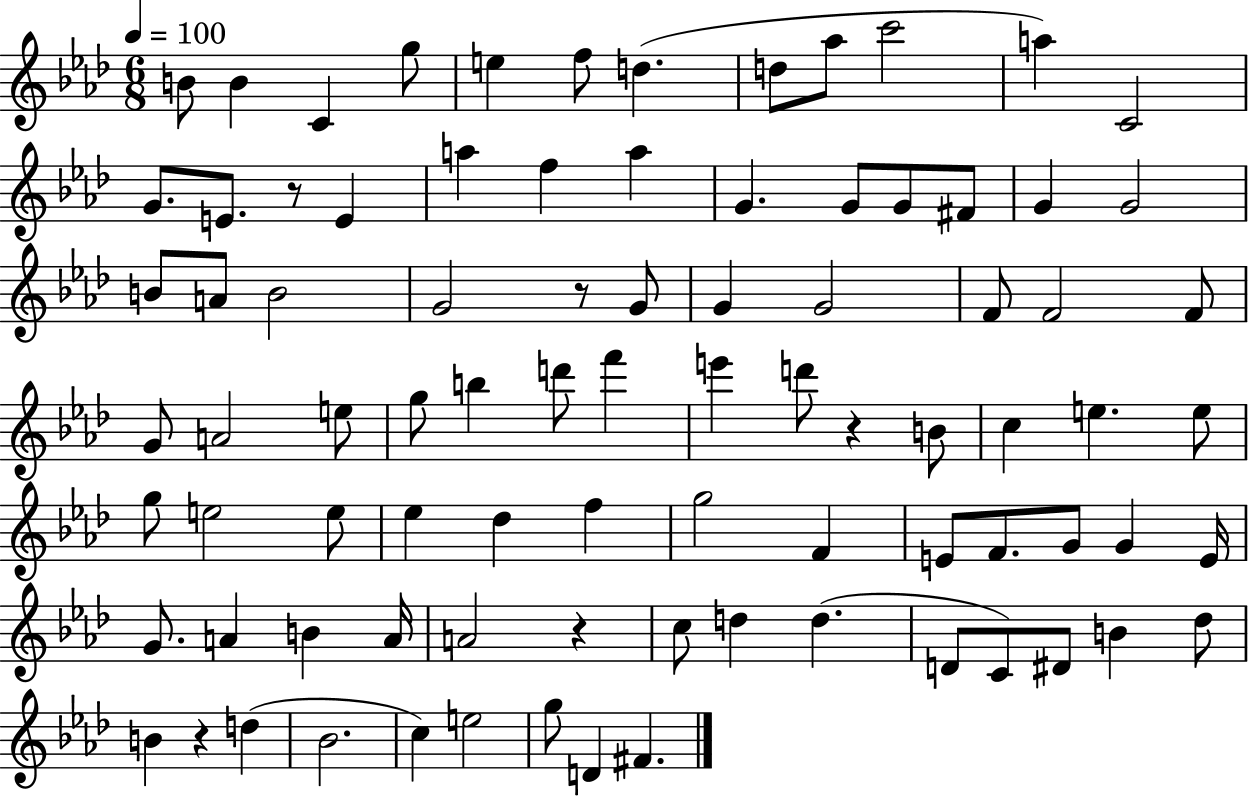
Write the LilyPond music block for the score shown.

{
  \clef treble
  \numericTimeSignature
  \time 6/8
  \key aes \major
  \tempo 4 = 100
  b'8 b'4 c'4 g''8 | e''4 f''8 d''4.( | d''8 aes''8 c'''2 | a''4) c'2 | \break g'8. e'8. r8 e'4 | a''4 f''4 a''4 | g'4. g'8 g'8 fis'8 | g'4 g'2 | \break b'8 a'8 b'2 | g'2 r8 g'8 | g'4 g'2 | f'8 f'2 f'8 | \break g'8 a'2 e''8 | g''8 b''4 d'''8 f'''4 | e'''4 d'''8 r4 b'8 | c''4 e''4. e''8 | \break g''8 e''2 e''8 | ees''4 des''4 f''4 | g''2 f'4 | e'8 f'8. g'8 g'4 e'16 | \break g'8. a'4 b'4 a'16 | a'2 r4 | c''8 d''4 d''4.( | d'8 c'8) dis'8 b'4 des''8 | \break b'4 r4 d''4( | bes'2. | c''4) e''2 | g''8 d'4 fis'4. | \break \bar "|."
}